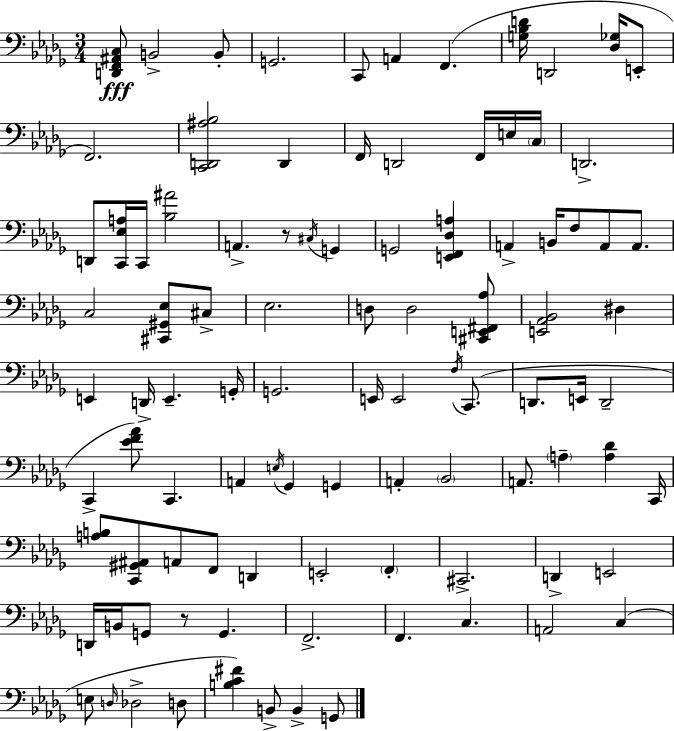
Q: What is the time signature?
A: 3/4